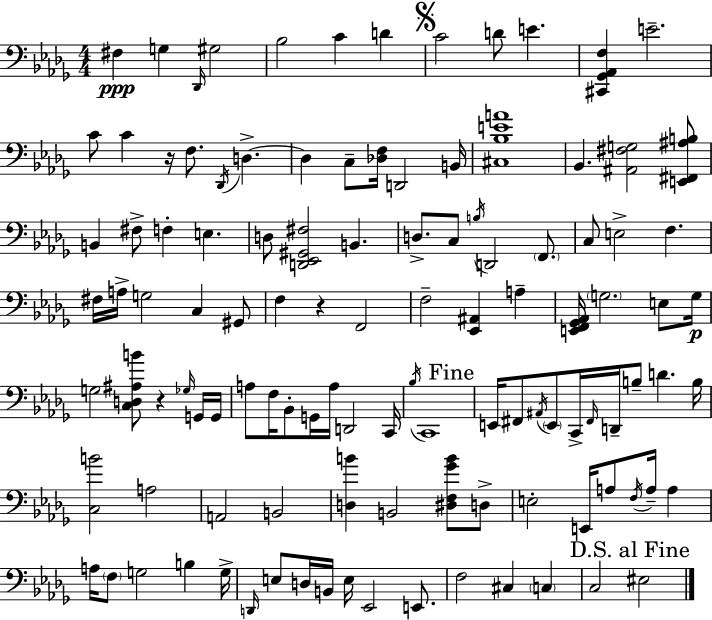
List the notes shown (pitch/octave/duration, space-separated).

F#3/q G3/q {Db2/s} G#3/h Bb3/h C4/q D4/q C4/h D4/e E4/q. [C#2,Gb2,Ab2,F3]/q E4/h. C4/e C4/q R/s F3/e. {Db2/s} D3/q. D3/q C3/e [Db3,F3]/s D2/h B2/s [C#3,Bb3,E4,A4]/w Bb2/q. [A#2,F#3,G3]/h [E2,F#2,A#3,B3]/e B2/q F#3/e F3/q E3/q. D3/e [D2,Eb2,G#2,F#3]/h B2/q. D3/e. C3/e {B3/s} D2/h F2/e. C3/e E3/h F3/q. F#3/s A3/s G3/h C3/q G#2/e F3/q R/q F2/h F3/h [Eb2,A#2]/q A3/q [E2,F2,Gb2,Ab2]/s G3/h. E3/e G3/s G3/h [C3,D3,A#3,B4]/e R/q {Gb3/s} G2/s G2/s A3/e F3/s Bb2/e G2/s A3/s D2/h C2/s {Bb3/s} C2/w E2/s F#2/e {A#2/s} E2/e C2/s {F#2/s} D2/s B3/e D4/q. B3/s [C3,B4]/h A3/h A2/h B2/h [D3,B4]/q B2/h [D#3,F3,Gb4,B4]/e D3/e E3/h E2/s A3/e {F3/s} A3/s A3/q A3/s F3/e G3/h B3/q G3/s {D2/s} E3/e D3/s B2/s E3/s Eb2/h E2/e. F3/h C#3/q C3/q C3/h E#3/h